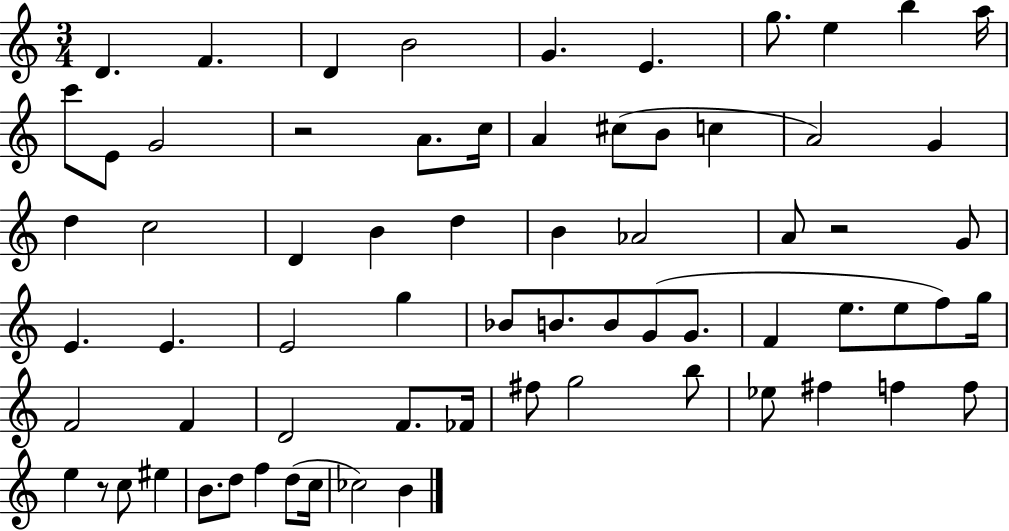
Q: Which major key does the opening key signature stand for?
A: C major